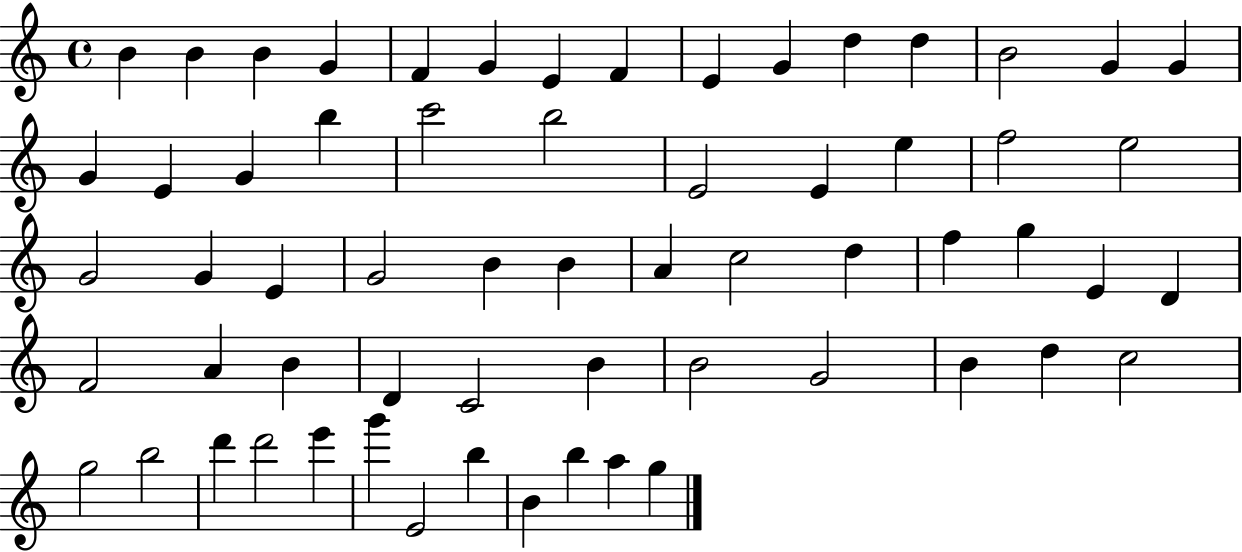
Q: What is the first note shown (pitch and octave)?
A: B4